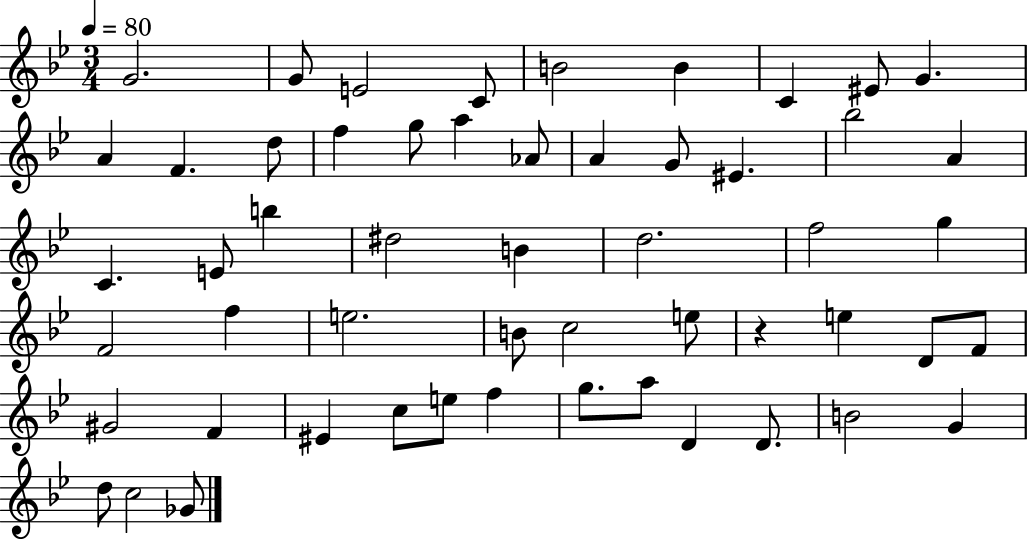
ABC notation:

X:1
T:
M:3/4
L:1/8
Q:1/4=80
K:Bb
G6 | G =E4 C | =B4 =B2 | C2 ^E G3 |
A2 F3 d | f2 g a2 _A | A2 G ^E3 | b4 A2 |
C3 =E =b2 | ^d4 =B2 | d6 | f4 g2 |
F4 f2 | =e6 | =B c4 =e | z2 =e2 D F |
^G4 F2 | ^E2 c =e f2 | g3/2 a D2 D3/2 | =B4 G2 |
d c4 _G |]